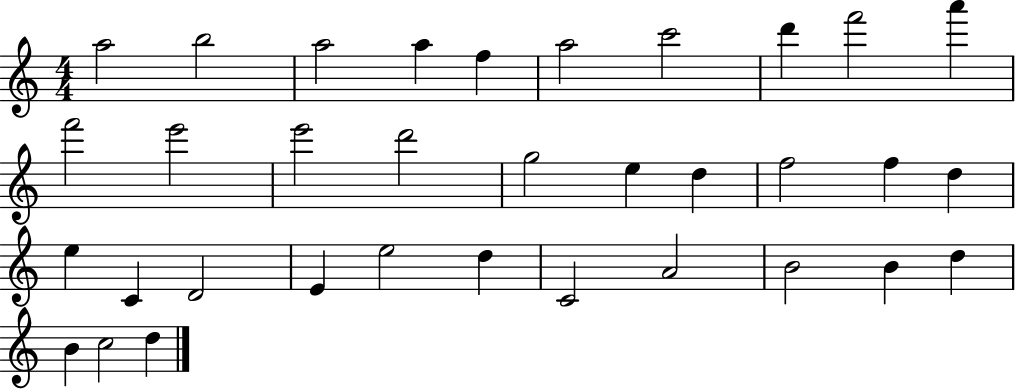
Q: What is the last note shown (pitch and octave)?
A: D5